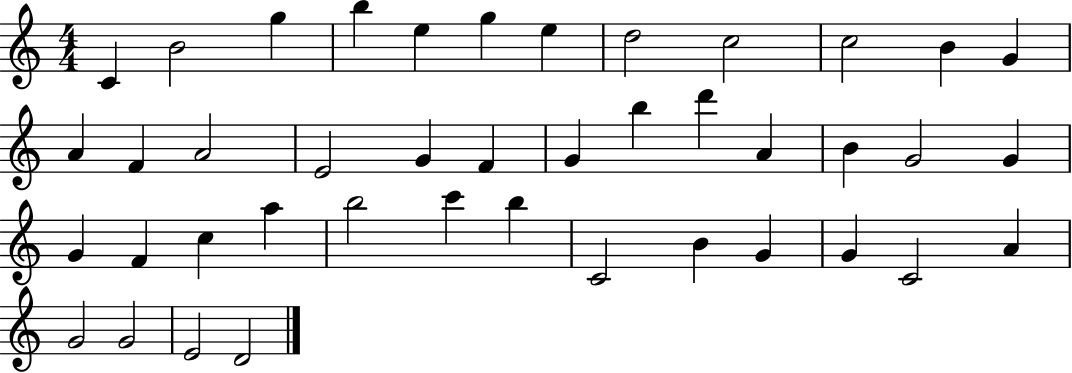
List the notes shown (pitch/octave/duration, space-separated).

C4/q B4/h G5/q B5/q E5/q G5/q E5/q D5/h C5/h C5/h B4/q G4/q A4/q F4/q A4/h E4/h G4/q F4/q G4/q B5/q D6/q A4/q B4/q G4/h G4/q G4/q F4/q C5/q A5/q B5/h C6/q B5/q C4/h B4/q G4/q G4/q C4/h A4/q G4/h G4/h E4/h D4/h